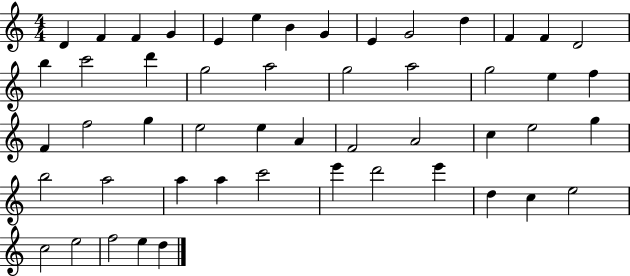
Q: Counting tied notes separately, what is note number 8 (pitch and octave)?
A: G4